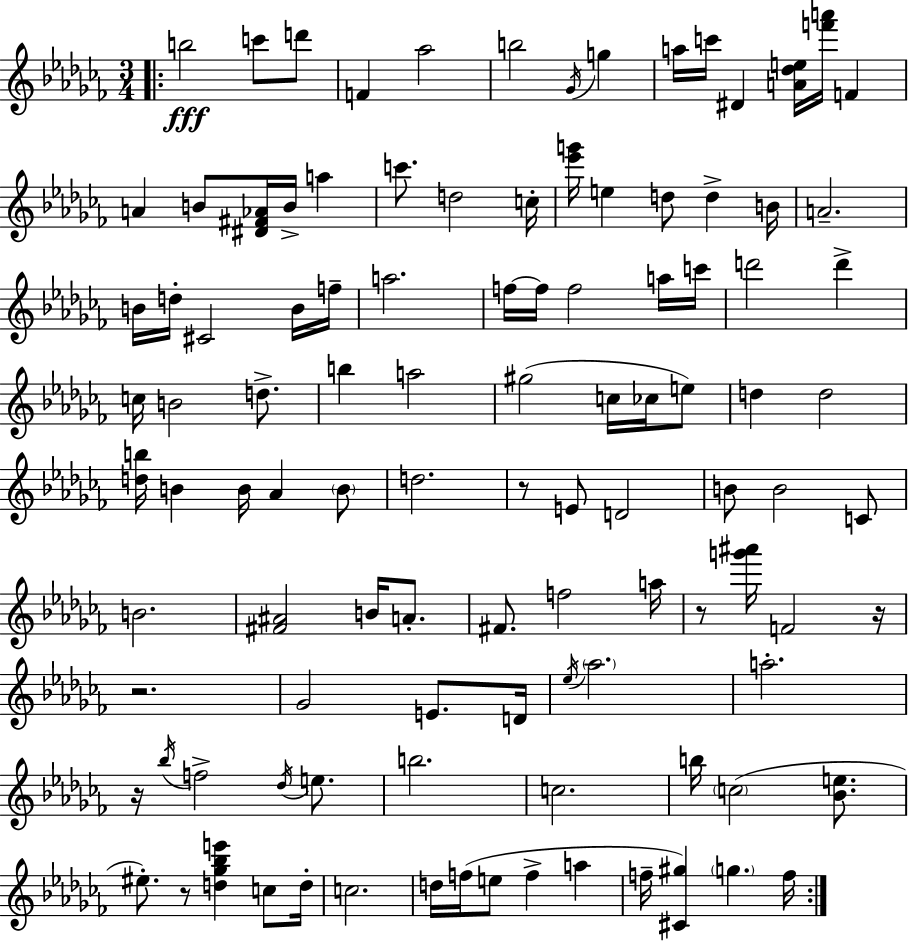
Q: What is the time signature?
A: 3/4